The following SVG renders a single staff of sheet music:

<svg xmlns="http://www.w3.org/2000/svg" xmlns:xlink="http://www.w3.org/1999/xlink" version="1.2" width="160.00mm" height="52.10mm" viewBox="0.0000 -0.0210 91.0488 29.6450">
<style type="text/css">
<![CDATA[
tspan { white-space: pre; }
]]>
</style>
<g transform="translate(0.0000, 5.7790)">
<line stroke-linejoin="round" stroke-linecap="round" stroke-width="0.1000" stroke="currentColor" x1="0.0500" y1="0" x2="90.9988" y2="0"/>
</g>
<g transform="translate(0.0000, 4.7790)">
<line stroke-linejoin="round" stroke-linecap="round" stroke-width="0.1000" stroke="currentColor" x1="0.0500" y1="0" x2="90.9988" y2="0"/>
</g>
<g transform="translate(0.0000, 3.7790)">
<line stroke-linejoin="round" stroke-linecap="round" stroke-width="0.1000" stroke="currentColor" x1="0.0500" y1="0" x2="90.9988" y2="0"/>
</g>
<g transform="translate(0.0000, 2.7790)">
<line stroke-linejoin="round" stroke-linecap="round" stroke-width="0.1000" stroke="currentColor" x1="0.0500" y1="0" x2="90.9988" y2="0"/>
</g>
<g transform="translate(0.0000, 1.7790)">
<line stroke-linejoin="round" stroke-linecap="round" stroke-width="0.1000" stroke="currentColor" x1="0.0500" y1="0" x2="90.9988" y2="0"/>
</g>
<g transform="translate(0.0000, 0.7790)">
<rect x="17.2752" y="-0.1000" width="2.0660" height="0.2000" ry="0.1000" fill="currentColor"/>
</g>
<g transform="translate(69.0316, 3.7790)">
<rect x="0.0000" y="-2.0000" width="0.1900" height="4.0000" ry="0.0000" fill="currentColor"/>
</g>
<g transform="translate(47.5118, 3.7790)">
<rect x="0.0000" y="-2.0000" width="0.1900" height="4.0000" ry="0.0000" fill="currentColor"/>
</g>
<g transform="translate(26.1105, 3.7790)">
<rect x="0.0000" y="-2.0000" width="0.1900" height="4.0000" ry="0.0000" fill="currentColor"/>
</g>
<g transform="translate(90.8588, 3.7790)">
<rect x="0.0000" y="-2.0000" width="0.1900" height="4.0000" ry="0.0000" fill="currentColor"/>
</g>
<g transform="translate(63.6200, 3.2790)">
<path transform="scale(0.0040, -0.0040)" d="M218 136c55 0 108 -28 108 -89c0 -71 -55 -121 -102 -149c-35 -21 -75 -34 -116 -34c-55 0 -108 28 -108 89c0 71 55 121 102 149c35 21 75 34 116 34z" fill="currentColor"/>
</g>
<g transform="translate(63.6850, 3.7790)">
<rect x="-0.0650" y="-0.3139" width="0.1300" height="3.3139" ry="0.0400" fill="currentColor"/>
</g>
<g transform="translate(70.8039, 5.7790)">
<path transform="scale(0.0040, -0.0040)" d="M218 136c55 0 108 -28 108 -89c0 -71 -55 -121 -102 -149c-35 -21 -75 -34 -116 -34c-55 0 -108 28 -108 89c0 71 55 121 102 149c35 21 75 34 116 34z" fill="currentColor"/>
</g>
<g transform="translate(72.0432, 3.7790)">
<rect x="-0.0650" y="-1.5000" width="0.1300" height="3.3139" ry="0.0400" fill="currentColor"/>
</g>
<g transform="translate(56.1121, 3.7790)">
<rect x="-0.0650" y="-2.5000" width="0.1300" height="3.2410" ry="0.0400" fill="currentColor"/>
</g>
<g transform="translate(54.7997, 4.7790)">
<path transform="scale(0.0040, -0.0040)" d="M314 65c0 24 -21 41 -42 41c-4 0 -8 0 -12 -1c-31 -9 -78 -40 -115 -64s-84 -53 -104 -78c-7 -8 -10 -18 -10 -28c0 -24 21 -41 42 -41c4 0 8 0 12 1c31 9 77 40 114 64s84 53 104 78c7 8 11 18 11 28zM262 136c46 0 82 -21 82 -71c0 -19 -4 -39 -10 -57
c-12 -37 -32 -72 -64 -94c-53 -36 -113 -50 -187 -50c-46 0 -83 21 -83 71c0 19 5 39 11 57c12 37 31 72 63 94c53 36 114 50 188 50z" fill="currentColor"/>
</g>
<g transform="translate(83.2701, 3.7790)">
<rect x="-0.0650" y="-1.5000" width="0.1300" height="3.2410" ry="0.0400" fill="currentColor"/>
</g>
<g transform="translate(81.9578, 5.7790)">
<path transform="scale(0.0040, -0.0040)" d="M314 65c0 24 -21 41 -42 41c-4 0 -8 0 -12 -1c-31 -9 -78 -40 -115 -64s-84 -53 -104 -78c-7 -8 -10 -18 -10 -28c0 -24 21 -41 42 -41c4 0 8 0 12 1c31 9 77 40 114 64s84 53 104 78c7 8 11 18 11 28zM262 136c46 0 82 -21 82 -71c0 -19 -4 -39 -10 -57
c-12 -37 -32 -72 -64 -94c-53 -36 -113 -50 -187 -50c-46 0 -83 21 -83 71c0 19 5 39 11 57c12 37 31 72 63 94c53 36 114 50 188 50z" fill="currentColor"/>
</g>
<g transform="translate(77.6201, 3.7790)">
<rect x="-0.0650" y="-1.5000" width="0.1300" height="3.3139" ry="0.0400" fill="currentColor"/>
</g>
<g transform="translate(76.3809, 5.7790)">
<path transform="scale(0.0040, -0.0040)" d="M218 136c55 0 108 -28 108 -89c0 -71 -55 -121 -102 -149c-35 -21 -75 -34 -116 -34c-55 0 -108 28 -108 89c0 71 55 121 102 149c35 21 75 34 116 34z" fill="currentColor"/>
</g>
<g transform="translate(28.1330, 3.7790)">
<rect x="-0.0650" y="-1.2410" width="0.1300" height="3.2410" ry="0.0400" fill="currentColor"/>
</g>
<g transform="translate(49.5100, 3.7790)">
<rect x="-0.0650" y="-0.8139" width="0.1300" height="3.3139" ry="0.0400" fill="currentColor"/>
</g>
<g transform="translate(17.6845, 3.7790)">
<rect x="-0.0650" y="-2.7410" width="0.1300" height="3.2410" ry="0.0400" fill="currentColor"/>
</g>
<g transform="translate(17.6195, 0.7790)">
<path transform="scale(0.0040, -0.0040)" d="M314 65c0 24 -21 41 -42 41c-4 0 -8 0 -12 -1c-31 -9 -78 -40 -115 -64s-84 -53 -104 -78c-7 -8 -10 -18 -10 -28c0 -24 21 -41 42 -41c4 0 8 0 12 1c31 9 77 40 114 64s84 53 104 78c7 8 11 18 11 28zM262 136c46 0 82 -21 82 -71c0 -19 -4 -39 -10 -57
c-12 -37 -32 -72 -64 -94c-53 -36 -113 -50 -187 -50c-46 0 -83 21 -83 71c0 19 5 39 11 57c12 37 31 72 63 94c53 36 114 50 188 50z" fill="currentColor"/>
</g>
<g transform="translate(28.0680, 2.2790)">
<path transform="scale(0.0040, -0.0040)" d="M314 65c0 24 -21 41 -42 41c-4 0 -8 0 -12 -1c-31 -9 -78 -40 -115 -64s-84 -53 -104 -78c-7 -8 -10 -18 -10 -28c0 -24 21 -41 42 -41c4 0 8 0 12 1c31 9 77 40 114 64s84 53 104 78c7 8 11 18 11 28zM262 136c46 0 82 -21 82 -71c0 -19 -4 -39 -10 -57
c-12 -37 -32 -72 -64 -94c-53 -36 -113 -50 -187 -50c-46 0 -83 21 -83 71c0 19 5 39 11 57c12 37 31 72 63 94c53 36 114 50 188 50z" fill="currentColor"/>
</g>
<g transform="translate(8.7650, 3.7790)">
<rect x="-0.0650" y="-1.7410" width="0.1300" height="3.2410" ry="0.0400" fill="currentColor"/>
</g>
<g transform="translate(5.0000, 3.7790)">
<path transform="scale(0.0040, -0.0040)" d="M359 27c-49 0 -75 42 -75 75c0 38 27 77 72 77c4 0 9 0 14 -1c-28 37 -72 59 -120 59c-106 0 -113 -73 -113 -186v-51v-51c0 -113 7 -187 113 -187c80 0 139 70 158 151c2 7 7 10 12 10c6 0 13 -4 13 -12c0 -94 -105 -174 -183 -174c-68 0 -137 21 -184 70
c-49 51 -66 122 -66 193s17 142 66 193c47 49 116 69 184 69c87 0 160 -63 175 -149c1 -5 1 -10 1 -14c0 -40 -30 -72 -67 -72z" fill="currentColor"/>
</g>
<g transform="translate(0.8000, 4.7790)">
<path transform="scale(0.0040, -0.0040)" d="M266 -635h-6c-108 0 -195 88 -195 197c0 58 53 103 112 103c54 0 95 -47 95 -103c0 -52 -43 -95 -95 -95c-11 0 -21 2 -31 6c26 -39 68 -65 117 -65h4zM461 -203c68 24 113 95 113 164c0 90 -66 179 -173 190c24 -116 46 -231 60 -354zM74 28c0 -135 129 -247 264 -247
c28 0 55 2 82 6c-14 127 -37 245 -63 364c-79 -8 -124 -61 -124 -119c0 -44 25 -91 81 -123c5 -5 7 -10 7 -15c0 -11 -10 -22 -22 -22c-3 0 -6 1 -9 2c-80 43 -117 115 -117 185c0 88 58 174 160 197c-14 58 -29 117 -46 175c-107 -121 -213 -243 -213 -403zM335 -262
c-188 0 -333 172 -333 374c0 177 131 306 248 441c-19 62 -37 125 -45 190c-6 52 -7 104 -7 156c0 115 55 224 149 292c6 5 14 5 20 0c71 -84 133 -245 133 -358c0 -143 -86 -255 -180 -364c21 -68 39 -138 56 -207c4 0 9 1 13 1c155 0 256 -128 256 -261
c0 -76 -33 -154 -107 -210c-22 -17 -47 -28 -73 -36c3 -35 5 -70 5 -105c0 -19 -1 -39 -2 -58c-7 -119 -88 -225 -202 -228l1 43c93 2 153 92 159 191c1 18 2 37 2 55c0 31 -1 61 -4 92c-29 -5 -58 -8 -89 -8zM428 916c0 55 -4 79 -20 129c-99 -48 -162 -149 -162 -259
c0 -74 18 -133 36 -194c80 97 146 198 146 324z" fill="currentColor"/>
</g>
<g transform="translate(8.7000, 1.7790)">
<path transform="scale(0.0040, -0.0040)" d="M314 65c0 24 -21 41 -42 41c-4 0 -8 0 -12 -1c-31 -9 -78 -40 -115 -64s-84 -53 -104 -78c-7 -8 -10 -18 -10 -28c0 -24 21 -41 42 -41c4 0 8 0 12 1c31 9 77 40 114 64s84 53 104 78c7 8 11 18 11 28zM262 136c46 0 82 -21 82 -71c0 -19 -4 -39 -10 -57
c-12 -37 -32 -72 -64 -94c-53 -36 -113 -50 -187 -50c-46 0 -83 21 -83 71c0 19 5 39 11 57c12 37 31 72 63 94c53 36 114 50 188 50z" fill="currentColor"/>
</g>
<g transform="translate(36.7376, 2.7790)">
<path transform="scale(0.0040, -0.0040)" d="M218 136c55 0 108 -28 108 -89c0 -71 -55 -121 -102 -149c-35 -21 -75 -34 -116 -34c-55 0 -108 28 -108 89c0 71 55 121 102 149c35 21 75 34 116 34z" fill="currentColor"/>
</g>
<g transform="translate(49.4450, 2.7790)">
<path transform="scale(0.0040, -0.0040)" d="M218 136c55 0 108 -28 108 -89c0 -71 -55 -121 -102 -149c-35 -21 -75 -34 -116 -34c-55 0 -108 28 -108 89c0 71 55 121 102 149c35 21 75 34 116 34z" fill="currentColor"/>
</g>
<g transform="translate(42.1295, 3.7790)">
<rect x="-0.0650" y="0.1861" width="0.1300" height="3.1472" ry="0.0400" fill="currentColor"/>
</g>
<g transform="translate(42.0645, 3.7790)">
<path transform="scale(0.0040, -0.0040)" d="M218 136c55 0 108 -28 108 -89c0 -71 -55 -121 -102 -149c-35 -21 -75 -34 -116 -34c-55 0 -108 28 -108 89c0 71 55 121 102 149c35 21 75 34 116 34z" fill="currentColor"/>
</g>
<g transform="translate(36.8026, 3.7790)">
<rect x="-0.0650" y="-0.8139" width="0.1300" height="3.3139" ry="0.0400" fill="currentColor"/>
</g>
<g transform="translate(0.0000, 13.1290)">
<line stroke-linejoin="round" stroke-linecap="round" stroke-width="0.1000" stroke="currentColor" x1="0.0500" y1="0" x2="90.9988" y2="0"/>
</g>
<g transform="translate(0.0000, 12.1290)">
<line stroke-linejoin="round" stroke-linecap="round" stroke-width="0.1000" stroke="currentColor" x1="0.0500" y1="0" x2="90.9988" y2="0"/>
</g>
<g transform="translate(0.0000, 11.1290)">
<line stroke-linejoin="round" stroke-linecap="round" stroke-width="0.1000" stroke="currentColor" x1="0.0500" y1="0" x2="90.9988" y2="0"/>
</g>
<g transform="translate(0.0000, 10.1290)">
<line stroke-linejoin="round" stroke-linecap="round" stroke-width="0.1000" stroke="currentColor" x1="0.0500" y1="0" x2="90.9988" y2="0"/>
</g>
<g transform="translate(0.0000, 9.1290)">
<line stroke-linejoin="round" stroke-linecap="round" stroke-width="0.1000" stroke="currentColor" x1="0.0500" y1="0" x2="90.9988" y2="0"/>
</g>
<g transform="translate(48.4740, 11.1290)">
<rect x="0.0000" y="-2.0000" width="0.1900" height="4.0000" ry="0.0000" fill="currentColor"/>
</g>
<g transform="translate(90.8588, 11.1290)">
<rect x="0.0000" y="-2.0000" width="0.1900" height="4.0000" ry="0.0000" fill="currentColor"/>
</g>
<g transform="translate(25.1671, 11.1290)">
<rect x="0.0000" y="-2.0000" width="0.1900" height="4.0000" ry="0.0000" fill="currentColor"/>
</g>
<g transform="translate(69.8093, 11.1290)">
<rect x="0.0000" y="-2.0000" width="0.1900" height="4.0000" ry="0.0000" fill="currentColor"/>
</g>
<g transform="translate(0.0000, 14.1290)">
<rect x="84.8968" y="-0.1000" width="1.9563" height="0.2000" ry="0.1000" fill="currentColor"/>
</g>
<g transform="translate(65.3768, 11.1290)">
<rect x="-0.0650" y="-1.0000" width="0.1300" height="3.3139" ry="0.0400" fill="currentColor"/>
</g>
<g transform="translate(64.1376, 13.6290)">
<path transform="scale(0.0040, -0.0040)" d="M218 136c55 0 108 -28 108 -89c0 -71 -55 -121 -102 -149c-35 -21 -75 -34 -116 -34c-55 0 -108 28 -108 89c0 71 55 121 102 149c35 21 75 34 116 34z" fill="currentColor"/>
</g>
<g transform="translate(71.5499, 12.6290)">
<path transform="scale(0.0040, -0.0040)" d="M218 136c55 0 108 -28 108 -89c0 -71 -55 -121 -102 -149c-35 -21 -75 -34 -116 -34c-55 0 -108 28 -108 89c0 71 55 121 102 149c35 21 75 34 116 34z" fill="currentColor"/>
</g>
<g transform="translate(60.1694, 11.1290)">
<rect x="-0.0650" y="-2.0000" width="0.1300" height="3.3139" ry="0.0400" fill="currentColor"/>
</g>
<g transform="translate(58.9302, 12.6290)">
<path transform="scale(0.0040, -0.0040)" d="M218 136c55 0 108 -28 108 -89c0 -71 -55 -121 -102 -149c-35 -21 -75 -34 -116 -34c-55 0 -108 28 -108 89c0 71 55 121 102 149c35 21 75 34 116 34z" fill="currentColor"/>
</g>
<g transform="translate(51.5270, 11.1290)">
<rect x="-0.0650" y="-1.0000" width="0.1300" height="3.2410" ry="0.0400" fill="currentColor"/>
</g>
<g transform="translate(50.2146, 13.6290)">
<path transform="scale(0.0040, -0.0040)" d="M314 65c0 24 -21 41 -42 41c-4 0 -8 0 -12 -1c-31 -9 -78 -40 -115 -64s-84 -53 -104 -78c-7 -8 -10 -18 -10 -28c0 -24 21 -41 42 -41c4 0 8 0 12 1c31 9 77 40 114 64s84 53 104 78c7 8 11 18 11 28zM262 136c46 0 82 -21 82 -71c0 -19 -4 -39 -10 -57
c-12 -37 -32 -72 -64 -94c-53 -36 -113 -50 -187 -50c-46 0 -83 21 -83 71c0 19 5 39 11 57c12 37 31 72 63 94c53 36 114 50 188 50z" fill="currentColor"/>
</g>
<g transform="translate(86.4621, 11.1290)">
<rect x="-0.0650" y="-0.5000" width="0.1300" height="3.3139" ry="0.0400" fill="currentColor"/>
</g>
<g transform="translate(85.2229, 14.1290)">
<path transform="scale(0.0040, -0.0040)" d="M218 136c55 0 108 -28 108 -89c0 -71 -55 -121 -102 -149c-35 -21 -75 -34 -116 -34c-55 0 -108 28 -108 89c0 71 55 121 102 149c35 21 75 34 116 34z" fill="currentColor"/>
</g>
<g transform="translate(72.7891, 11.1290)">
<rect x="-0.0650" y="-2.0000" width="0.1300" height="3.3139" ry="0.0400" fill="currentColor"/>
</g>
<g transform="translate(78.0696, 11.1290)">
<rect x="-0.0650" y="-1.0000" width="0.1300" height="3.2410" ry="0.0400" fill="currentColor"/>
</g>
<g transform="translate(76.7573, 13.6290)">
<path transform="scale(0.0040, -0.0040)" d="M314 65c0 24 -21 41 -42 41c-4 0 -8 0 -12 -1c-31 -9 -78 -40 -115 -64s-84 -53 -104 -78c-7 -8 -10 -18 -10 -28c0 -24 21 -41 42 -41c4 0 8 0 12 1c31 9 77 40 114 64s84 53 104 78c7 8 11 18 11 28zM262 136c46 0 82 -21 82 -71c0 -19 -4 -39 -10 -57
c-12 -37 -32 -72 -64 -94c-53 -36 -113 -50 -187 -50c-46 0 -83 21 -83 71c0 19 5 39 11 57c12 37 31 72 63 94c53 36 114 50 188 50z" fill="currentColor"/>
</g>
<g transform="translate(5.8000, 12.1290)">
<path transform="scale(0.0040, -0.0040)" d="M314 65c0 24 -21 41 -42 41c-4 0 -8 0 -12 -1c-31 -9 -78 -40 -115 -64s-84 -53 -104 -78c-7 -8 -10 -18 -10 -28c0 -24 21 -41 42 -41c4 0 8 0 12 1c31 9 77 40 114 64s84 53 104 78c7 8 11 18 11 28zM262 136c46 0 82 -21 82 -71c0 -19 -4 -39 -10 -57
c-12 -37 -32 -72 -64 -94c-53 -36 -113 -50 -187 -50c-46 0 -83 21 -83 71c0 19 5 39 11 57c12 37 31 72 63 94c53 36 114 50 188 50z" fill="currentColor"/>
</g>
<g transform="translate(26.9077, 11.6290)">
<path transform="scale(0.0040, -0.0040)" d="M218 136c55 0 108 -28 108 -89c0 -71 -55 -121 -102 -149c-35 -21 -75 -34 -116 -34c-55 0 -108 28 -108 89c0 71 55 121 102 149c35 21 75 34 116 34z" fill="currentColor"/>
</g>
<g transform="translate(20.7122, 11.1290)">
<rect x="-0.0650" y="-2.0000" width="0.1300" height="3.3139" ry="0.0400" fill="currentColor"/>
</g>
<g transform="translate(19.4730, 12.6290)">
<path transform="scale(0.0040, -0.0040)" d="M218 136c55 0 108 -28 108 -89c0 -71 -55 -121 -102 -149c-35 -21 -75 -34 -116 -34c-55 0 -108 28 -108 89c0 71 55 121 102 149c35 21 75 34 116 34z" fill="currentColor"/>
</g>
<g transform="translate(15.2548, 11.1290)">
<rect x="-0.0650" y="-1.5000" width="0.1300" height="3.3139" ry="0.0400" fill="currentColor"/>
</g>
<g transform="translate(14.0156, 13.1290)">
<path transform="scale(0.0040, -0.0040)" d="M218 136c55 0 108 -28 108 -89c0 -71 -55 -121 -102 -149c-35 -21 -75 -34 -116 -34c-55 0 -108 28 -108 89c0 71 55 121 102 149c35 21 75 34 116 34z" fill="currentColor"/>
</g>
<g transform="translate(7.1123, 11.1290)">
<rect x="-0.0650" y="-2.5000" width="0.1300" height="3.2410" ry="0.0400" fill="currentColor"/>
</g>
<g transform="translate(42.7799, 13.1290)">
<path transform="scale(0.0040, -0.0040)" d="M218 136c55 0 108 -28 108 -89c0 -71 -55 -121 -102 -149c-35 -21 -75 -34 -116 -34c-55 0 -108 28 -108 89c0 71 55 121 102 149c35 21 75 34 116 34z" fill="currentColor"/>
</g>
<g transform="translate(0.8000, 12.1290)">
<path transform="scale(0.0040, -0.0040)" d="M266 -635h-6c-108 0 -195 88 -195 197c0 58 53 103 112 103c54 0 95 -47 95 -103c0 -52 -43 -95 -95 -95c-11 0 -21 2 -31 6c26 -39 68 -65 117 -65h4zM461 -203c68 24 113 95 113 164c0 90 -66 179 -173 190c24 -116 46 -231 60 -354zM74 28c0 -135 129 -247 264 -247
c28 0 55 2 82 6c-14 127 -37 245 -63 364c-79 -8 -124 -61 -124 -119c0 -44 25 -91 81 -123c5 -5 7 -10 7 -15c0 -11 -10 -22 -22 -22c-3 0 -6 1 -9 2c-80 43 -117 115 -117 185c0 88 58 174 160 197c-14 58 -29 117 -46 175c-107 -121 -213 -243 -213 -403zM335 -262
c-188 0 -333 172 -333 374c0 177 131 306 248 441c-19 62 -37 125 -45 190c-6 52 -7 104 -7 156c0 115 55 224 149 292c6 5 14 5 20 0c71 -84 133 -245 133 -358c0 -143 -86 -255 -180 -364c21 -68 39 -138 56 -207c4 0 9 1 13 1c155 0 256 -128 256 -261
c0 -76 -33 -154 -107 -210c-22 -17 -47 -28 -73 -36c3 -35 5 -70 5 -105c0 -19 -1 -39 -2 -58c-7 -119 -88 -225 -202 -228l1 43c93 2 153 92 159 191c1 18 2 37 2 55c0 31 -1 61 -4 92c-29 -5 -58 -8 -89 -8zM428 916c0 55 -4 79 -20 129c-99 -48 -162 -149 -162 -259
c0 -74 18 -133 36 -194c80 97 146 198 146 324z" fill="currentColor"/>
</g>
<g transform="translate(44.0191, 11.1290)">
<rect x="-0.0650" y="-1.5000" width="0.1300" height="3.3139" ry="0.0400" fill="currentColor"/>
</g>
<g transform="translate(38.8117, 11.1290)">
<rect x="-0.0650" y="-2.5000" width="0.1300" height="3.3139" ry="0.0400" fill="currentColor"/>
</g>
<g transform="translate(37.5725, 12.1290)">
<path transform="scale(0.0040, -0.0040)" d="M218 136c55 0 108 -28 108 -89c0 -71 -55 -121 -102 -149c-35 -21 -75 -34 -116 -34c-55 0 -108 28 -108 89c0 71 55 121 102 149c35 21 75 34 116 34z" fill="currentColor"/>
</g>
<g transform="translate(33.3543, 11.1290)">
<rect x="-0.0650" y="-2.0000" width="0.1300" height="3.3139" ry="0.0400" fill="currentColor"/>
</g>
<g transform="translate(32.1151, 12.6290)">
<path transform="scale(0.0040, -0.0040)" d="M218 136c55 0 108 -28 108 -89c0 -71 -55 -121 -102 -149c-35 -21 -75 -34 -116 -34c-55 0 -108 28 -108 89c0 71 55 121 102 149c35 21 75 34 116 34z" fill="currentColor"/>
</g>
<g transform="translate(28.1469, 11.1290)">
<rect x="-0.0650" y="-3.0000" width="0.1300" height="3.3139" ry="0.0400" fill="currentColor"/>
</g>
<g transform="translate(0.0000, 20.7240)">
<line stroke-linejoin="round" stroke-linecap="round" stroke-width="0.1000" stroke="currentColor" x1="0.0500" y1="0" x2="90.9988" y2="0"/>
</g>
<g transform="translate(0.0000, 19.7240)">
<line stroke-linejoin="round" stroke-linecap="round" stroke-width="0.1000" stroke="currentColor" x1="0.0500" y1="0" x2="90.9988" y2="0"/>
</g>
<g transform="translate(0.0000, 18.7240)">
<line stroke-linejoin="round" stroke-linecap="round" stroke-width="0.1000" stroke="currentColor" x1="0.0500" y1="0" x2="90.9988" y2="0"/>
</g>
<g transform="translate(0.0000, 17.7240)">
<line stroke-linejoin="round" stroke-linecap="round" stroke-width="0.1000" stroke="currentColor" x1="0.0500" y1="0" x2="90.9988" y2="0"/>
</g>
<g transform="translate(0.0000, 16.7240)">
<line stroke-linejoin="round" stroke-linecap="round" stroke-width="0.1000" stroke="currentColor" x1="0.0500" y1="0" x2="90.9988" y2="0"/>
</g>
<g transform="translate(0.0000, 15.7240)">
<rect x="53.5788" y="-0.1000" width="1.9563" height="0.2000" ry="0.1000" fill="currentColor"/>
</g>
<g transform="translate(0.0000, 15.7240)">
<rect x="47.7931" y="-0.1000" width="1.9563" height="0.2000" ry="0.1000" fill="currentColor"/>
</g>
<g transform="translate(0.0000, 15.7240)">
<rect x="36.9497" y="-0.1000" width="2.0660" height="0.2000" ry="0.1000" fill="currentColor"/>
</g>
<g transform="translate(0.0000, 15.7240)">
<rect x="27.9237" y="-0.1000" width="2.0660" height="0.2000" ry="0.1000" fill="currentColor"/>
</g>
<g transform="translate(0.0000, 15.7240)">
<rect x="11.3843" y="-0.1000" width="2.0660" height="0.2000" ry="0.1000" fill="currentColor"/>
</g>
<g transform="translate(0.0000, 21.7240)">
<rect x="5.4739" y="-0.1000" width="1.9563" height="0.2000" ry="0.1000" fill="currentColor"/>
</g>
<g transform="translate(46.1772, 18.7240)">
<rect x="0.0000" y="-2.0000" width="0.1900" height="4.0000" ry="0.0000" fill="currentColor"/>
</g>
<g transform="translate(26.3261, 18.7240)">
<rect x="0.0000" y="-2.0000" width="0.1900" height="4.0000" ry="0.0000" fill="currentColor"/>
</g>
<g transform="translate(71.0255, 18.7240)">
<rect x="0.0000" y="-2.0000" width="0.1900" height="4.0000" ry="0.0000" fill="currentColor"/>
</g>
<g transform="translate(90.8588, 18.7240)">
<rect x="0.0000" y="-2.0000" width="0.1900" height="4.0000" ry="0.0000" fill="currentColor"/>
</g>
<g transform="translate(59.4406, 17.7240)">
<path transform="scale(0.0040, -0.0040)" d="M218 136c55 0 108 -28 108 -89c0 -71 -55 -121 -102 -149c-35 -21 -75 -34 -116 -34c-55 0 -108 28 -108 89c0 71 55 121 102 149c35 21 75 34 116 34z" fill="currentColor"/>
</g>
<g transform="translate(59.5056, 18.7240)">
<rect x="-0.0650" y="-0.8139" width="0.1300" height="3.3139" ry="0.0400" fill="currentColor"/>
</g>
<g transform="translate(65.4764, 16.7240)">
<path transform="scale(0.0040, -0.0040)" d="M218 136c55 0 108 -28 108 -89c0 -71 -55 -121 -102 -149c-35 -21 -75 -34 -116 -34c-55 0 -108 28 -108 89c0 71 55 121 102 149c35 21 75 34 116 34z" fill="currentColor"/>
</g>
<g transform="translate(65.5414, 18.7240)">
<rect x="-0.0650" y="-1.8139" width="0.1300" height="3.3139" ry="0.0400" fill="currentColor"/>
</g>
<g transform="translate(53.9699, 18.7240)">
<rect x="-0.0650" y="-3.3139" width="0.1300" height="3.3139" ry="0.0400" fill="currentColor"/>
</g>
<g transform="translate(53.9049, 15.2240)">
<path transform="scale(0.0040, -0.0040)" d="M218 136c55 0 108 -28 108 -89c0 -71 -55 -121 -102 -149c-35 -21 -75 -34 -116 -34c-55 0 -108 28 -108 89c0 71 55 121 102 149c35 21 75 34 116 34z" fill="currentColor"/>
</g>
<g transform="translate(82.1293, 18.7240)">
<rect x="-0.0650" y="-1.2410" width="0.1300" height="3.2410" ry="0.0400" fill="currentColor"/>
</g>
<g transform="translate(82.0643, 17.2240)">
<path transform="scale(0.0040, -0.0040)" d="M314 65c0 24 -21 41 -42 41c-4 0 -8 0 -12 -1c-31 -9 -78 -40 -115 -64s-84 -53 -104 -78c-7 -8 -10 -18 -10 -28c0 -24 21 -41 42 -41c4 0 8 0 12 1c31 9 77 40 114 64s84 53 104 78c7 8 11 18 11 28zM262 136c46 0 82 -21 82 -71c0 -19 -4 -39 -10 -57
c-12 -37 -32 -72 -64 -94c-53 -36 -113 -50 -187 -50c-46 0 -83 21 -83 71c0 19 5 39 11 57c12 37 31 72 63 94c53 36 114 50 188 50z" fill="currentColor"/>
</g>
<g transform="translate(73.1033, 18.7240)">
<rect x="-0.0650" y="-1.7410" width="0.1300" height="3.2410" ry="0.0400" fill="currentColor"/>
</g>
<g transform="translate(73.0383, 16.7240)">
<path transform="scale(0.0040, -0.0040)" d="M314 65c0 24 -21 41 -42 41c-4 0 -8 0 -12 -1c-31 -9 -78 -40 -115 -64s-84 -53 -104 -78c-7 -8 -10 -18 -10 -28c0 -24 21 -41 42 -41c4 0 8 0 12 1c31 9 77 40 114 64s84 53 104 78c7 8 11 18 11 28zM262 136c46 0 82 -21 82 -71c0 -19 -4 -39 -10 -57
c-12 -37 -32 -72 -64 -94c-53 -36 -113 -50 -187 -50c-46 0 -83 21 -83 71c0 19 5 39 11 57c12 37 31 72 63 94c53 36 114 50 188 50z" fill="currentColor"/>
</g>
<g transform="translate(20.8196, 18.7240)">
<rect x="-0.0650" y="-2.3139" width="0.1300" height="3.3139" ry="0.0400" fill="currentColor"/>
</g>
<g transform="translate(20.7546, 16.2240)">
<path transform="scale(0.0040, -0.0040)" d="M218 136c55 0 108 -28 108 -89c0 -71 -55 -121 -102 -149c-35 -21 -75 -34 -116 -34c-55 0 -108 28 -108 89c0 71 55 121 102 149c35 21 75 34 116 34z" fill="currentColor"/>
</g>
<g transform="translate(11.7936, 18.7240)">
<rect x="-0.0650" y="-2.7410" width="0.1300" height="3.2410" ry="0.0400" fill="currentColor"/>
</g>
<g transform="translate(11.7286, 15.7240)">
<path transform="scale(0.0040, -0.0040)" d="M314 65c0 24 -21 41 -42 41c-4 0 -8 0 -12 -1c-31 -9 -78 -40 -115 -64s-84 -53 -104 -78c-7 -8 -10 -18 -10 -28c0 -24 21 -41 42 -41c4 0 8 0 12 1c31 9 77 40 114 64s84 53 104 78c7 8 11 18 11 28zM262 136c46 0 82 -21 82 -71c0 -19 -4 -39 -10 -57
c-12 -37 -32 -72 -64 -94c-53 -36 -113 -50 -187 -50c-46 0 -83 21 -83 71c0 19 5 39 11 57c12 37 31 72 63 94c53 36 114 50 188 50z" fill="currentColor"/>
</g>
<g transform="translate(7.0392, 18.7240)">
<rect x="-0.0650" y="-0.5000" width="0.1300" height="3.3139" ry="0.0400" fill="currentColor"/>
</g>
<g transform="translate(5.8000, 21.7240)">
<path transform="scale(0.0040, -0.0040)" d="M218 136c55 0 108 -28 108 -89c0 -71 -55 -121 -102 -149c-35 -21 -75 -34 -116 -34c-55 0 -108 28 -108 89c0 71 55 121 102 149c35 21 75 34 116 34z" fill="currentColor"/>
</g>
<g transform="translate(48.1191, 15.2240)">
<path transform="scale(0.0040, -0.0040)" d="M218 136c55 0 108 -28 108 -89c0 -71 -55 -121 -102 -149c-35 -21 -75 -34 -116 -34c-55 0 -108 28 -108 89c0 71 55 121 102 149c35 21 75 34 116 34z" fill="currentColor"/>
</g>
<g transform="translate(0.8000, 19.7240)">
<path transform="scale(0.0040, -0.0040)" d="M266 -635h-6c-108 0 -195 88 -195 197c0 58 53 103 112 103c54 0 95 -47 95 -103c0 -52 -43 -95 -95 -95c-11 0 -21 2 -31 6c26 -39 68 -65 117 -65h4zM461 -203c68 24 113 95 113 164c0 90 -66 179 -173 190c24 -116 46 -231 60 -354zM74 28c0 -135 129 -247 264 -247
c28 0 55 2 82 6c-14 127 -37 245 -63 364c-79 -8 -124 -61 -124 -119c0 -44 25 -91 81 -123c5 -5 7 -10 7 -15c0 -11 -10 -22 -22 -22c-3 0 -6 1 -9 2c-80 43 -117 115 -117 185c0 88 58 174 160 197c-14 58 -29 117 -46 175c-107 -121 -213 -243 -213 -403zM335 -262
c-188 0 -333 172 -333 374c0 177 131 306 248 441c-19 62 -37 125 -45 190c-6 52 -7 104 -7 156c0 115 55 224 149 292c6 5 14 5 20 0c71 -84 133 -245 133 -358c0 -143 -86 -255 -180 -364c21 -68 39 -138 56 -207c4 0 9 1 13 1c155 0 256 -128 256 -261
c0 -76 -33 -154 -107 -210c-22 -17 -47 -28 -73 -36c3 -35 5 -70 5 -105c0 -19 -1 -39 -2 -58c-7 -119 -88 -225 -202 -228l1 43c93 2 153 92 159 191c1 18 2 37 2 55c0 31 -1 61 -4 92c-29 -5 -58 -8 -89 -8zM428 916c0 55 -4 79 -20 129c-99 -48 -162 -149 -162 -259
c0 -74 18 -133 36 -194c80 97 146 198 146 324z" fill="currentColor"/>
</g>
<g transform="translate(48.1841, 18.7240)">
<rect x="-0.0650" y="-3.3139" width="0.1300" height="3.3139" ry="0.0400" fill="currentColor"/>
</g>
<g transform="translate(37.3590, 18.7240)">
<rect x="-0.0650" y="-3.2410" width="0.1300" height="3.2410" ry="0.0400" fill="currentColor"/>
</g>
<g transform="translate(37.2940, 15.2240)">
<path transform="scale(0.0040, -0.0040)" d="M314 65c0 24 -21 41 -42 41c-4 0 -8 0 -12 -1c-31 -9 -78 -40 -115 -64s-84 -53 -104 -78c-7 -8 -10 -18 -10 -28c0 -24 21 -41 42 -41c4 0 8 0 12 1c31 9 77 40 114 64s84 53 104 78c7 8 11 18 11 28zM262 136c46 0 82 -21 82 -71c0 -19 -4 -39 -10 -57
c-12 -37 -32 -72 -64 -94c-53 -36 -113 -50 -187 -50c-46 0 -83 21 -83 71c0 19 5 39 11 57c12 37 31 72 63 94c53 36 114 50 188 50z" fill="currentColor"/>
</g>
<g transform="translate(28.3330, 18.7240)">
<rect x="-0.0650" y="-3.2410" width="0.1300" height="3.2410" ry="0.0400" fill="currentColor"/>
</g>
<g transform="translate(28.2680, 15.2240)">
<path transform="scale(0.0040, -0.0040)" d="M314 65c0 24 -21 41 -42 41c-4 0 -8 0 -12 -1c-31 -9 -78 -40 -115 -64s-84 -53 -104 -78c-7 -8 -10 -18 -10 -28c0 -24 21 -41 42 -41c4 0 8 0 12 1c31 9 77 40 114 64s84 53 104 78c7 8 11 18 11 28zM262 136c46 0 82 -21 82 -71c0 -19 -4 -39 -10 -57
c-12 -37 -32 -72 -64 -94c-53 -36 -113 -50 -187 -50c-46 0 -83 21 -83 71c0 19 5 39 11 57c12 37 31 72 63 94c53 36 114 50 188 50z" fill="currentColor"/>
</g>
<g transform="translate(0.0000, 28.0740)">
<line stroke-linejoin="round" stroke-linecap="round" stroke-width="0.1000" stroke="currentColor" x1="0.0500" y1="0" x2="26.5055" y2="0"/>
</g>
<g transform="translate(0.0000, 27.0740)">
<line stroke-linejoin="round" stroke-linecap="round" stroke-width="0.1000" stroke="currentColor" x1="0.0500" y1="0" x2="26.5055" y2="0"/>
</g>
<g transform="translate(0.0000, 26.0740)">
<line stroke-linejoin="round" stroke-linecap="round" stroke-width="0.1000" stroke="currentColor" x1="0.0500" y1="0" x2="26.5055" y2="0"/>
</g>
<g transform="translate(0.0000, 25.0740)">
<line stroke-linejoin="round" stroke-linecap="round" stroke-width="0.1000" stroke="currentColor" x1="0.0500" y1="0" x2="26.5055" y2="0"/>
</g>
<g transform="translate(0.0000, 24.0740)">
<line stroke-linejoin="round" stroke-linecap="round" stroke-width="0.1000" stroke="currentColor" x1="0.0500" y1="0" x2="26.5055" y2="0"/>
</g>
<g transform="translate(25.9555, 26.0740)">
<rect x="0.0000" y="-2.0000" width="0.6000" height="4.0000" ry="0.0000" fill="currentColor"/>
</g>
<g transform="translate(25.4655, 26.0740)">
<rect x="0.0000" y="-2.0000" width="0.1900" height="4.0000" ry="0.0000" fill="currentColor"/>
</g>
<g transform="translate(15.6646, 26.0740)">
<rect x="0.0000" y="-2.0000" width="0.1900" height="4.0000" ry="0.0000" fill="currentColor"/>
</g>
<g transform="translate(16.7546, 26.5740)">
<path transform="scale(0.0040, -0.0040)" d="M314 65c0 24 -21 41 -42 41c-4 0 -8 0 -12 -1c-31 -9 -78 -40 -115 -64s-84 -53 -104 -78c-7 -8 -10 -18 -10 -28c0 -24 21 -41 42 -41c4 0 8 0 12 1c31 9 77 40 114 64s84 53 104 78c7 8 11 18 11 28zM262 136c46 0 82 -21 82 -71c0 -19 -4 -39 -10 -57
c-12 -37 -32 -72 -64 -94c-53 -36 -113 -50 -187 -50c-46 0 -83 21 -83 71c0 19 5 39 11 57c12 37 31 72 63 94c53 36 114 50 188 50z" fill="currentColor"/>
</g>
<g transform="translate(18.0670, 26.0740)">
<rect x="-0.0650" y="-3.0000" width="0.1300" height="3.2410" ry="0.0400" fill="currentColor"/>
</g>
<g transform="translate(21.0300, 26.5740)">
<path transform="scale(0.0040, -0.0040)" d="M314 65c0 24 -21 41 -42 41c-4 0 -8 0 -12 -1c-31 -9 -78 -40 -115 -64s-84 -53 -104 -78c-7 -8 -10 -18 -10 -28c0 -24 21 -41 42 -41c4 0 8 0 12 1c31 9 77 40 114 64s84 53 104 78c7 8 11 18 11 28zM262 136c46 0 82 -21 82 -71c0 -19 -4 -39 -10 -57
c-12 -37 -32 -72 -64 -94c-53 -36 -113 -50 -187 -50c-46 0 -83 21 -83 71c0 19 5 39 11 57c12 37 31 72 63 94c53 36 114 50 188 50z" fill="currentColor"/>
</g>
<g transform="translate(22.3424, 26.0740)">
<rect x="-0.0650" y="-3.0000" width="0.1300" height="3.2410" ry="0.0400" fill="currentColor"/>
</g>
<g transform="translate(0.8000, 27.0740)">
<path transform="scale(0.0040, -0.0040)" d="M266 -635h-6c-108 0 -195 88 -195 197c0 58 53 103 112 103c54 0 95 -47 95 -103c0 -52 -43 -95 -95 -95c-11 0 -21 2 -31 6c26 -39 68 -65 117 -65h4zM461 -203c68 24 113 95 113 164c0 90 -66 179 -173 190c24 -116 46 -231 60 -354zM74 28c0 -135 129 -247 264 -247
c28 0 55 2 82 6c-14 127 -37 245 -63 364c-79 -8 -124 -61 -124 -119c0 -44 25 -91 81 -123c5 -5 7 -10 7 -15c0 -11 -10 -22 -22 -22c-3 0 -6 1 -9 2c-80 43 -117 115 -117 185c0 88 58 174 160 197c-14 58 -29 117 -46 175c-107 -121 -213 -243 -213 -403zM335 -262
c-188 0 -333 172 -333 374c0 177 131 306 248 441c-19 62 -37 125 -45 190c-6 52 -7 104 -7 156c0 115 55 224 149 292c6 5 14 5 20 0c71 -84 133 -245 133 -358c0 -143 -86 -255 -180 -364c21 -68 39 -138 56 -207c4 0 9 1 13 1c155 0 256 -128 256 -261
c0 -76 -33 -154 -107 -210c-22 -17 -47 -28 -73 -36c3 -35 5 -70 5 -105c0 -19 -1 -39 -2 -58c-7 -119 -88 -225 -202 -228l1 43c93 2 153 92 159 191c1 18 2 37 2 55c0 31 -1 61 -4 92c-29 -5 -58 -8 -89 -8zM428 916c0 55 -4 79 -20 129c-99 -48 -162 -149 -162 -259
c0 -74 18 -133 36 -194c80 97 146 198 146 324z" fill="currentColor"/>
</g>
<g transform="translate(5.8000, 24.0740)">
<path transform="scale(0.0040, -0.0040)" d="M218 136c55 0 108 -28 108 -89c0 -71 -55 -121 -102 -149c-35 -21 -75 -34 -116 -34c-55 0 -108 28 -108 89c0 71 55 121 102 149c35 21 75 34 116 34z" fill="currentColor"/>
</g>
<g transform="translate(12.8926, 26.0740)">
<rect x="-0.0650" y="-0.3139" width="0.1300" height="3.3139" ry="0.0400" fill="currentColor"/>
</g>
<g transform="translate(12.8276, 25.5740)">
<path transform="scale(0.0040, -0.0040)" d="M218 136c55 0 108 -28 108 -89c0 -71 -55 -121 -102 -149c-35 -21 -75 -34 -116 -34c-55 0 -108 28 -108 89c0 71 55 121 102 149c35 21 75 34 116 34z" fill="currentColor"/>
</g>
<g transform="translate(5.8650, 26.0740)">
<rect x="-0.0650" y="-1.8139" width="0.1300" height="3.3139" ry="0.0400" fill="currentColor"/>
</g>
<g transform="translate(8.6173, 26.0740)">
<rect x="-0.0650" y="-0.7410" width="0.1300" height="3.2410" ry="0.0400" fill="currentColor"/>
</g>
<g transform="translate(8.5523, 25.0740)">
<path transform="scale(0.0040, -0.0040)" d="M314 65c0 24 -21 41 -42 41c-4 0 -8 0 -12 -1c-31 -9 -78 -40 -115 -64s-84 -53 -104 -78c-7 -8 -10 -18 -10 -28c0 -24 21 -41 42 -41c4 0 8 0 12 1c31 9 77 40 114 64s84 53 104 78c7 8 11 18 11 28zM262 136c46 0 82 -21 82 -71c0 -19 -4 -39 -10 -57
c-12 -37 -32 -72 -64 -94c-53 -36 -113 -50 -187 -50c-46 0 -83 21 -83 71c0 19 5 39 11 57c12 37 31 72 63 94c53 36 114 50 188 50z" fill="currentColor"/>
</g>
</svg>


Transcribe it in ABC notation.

X:1
T:
M:C
L:1/8
K:C
f4 a4 | e4 d2 B2 | d2 G4 c2 | E2 E2 E4 |
G4 E2 F2 | A2 F2 G2 E2 | D4 F2 D2 | F2 D4 C2 |
C2 a4 g2 | b4 b4 | b2 b2 d2 f2 | f4 e4 |
f2 d4 c2 | A4 A4 |]